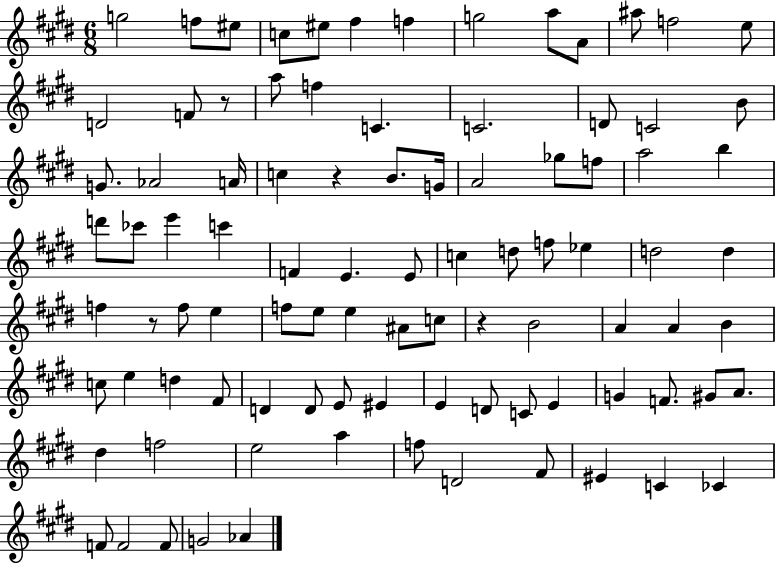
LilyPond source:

{
  \clef treble
  \numericTimeSignature
  \time 6/8
  \key e \major
  g''2 f''8 eis''8 | c''8 eis''8 fis''4 f''4 | g''2 a''8 a'8 | ais''8 f''2 e''8 | \break d'2 f'8 r8 | a''8 f''4 c'4. | c'2. | d'8 c'2 b'8 | \break g'8. aes'2 a'16 | c''4 r4 b'8. g'16 | a'2 ges''8 f''8 | a''2 b''4 | \break d'''8 ces'''8 e'''4 c'''4 | f'4 e'4. e'8 | c''4 d''8 f''8 ees''4 | d''2 d''4 | \break f''4 r8 f''8 e''4 | f''8 e''8 e''4 ais'8 c''8 | r4 b'2 | a'4 a'4 b'4 | \break c''8 e''4 d''4 fis'8 | d'4 d'8 e'8 eis'4 | e'4 d'8 c'8 e'4 | g'4 f'8. gis'8 a'8. | \break dis''4 f''2 | e''2 a''4 | f''8 d'2 fis'8 | eis'4 c'4 ces'4 | \break f'8 f'2 f'8 | g'2 aes'4 | \bar "|."
}